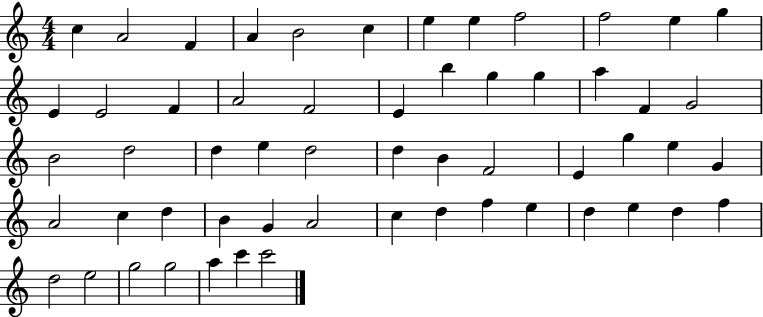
C5/q A4/h F4/q A4/q B4/h C5/q E5/q E5/q F5/h F5/h E5/q G5/q E4/q E4/h F4/q A4/h F4/h E4/q B5/q G5/q G5/q A5/q F4/q G4/h B4/h D5/h D5/q E5/q D5/h D5/q B4/q F4/h E4/q G5/q E5/q G4/q A4/h C5/q D5/q B4/q G4/q A4/h C5/q D5/q F5/q E5/q D5/q E5/q D5/q F5/q D5/h E5/h G5/h G5/h A5/q C6/q C6/h